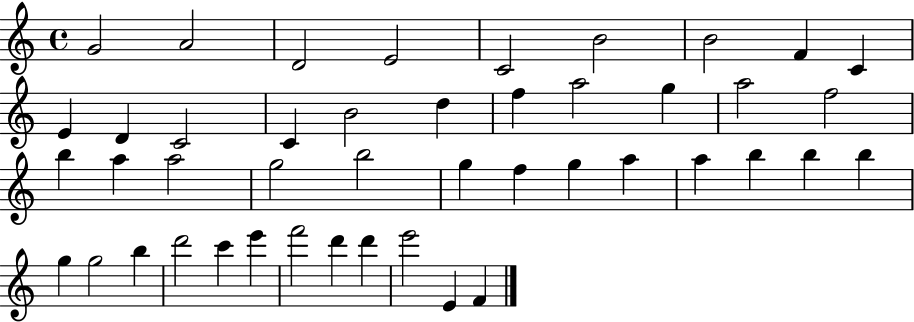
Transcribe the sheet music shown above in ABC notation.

X:1
T:
M:C
L:1/8
K:C
G4 A4 | D4 E4 | C4 B4 | B4 F2 C2 |
E2 D2 C4 | C2 B4 d2 | f2 a4 g2 | a4 f4 |
b2 a2 a4 | g4 b4 | g2 f2 g2 a2 | a2 b2 b2 b2 |
g2 g4 b2 | d'4 c'2 e'2 | f'4 d'2 d'2 | e'4 E2 F2 |]